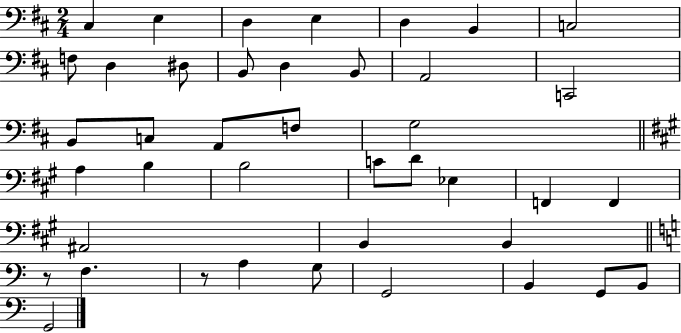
{
  \clef bass
  \numericTimeSignature
  \time 2/4
  \key d \major
  cis4 e4 | d4 e4 | d4 b,4 | c2 | \break f8 d4 dis8 | b,8 d4 b,8 | a,2 | c,2 | \break b,8 c8 a,8 f8 | g2 | \bar "||" \break \key a \major a4 b4 | b2 | c'8 d'8 ees4 | f,4 f,4 | \break ais,2 | b,4 b,4 | \bar "||" \break \key a \minor r8 f4. | r8 a4 g8 | g,2 | b,4 g,8 b,8 | \break g,2 | \bar "|."
}